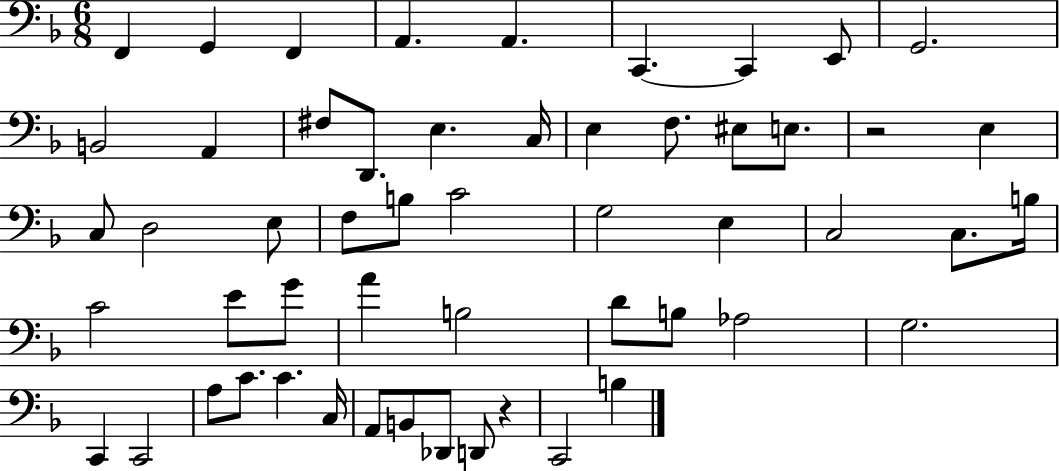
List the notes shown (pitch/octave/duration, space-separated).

F2/q G2/q F2/q A2/q. A2/q. C2/q. C2/q E2/e G2/h. B2/h A2/q F#3/e D2/e. E3/q. C3/s E3/q F3/e. E#3/e E3/e. R/h E3/q C3/e D3/h E3/e F3/e B3/e C4/h G3/h E3/q C3/h C3/e. B3/s C4/h E4/e G4/e A4/q B3/h D4/e B3/e Ab3/h G3/h. C2/q C2/h A3/e C4/e. C4/q. C3/s A2/e B2/e Db2/e D2/e R/q C2/h B3/q